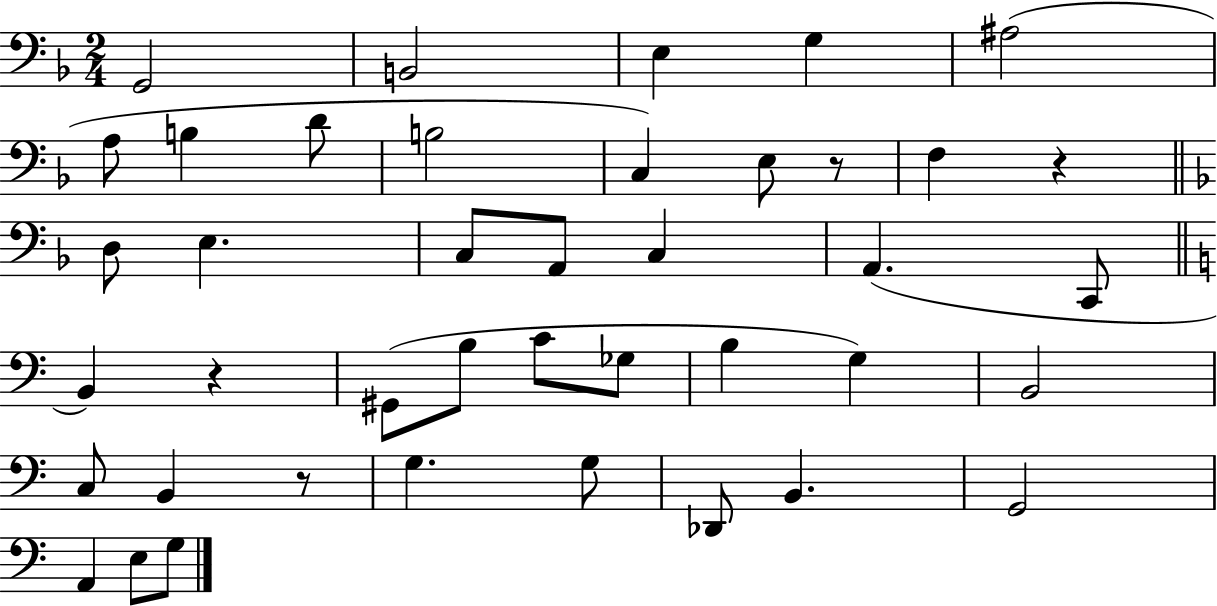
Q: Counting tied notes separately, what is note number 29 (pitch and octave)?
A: B2